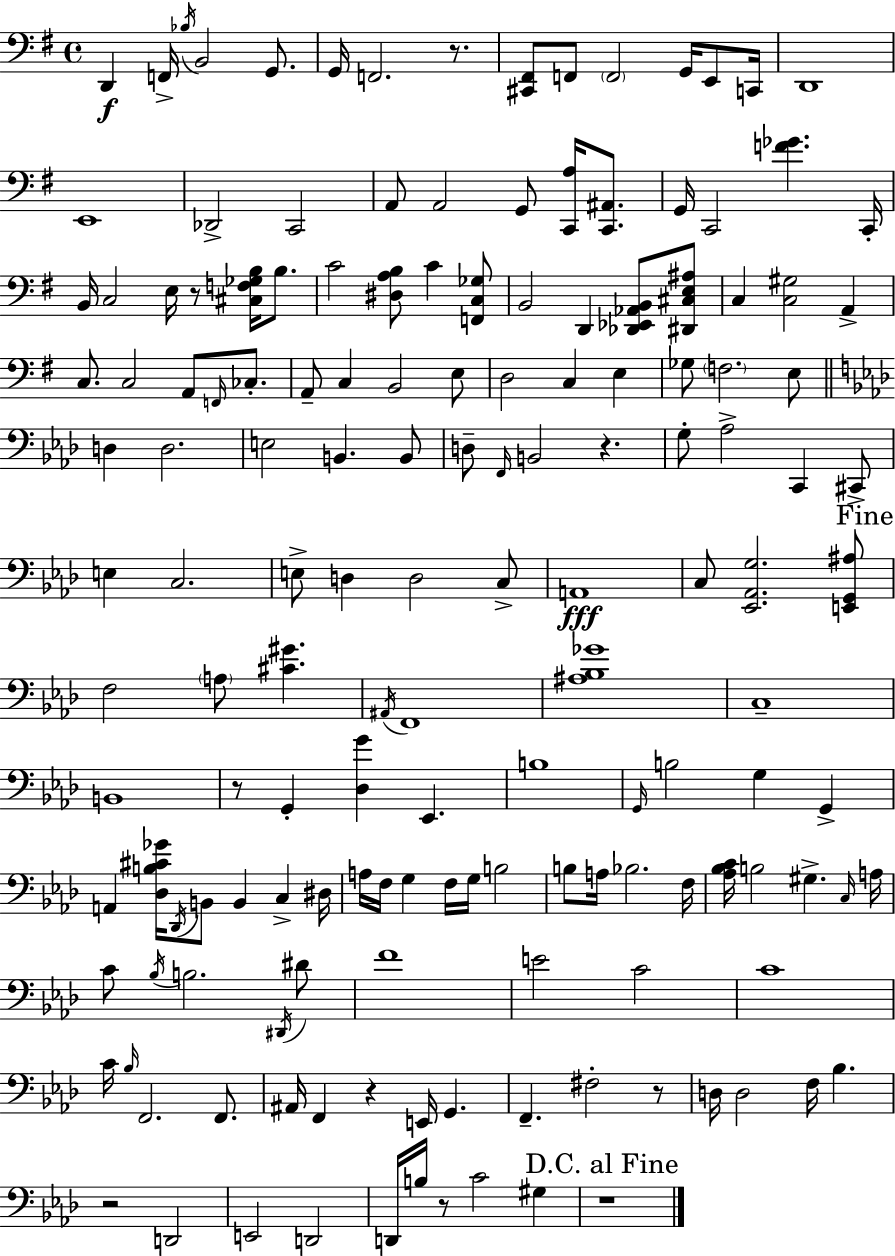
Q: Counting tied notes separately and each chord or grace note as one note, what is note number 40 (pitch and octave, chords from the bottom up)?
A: C3